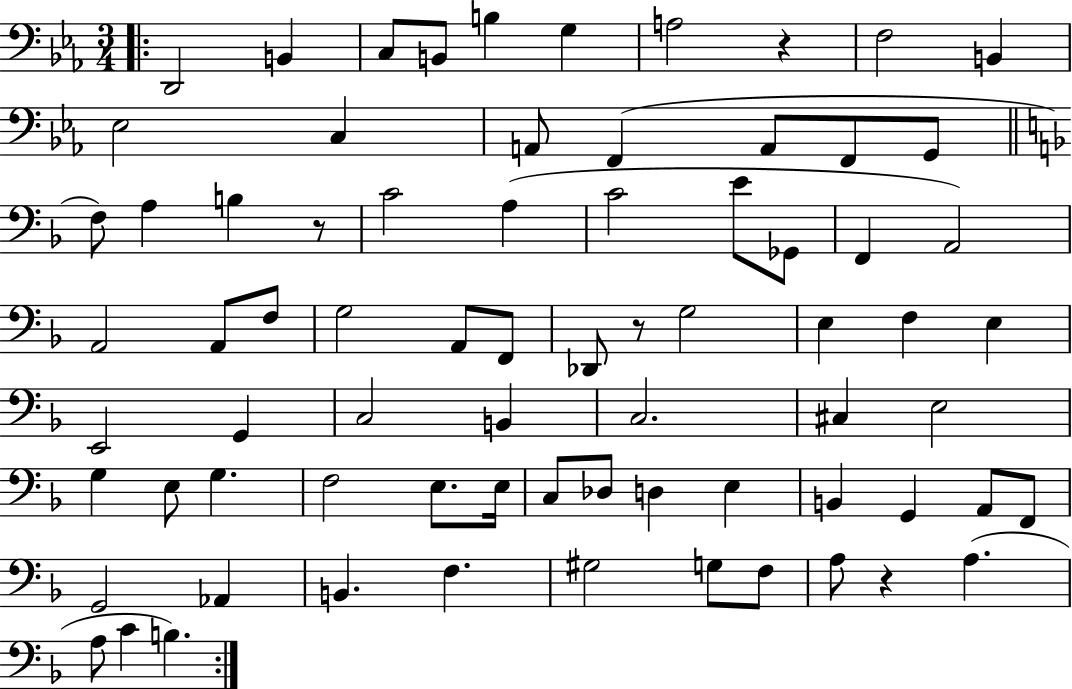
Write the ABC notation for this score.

X:1
T:
M:3/4
L:1/8
K:Eb clef=bass
|: D,,4 =B,,2 | C, =B,, =B,2 G,2 | =A,4 z2 | F,4 =B,,2 |
E,4 C,2 | =A,, (F,,2 =A,, F,, G,, ||
K:Dm clef=bass
F,) A,2 =B,2 z | C4 (A,2 | C4 E _G,, | F,,2 A,,4) |
A,,4 A,, F, | G,4 A,, F,, | _D,, z G,4 | E,2 F,2 E,2 |
E,,4 G,,2 | C,4 =B,,2 | C,6 | ^C,2 E,4 |
G,2 E, G,3 | F,4 E,3/2 E,/2 | C, _D, =D,2 E,2 | =B,,2 G,,2 A,, F,, |
G,,4 _A,,2 | =B,,3 F,3 | ^G,4 =G, F, | A, z2 (A,3 |
A, C2 =B,3) :|